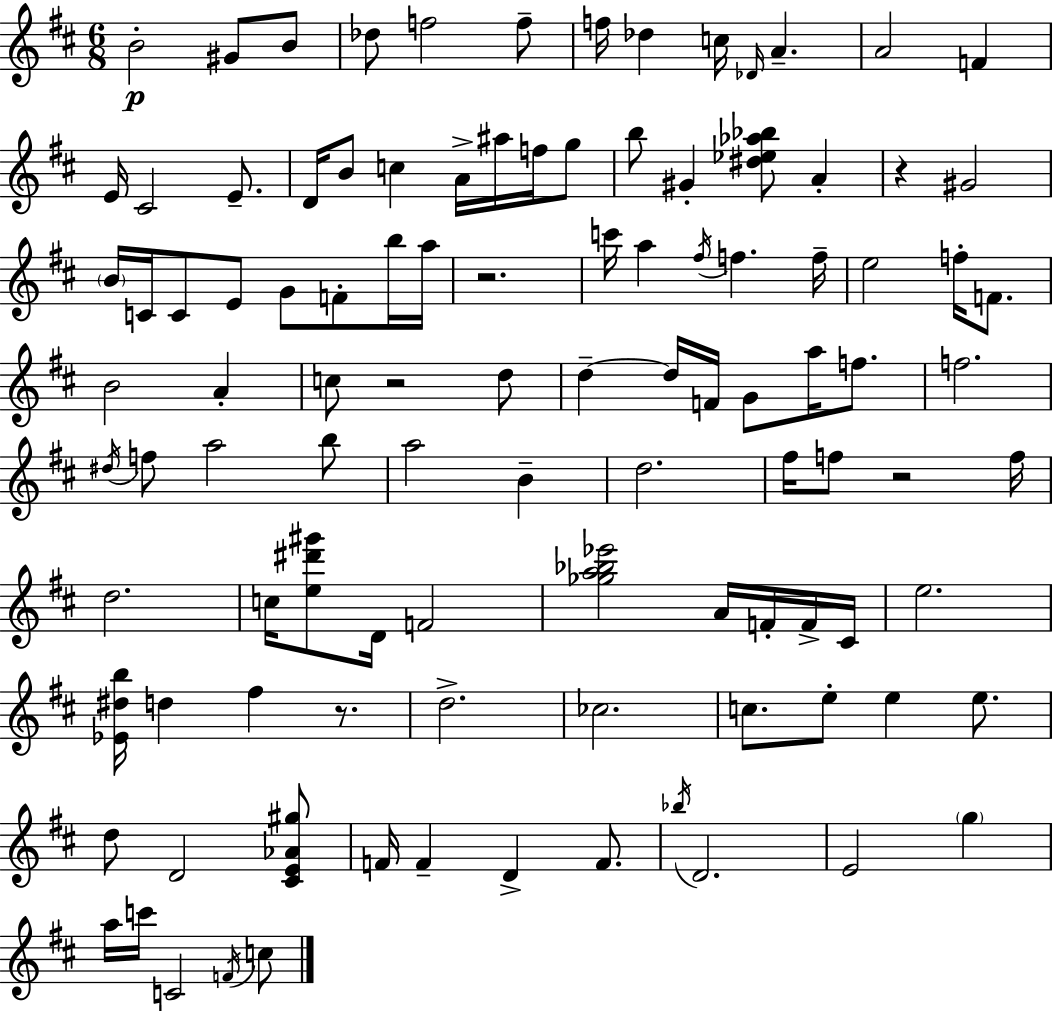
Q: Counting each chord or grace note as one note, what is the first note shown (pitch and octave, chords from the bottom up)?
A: B4